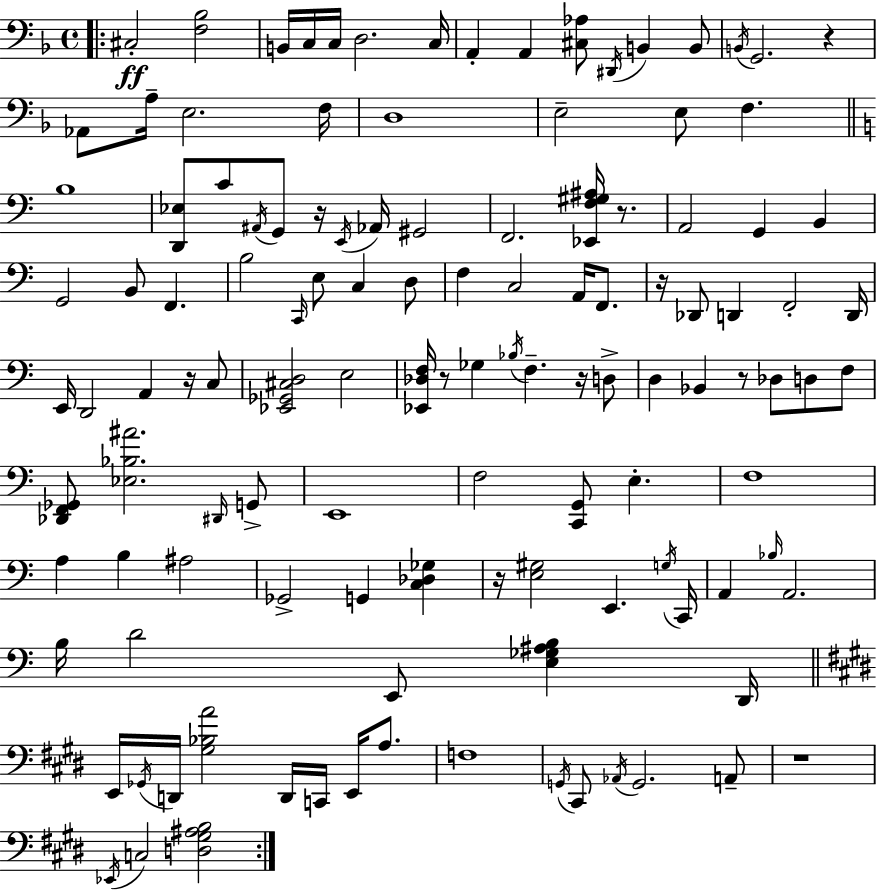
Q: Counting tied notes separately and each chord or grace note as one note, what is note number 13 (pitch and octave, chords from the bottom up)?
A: B2